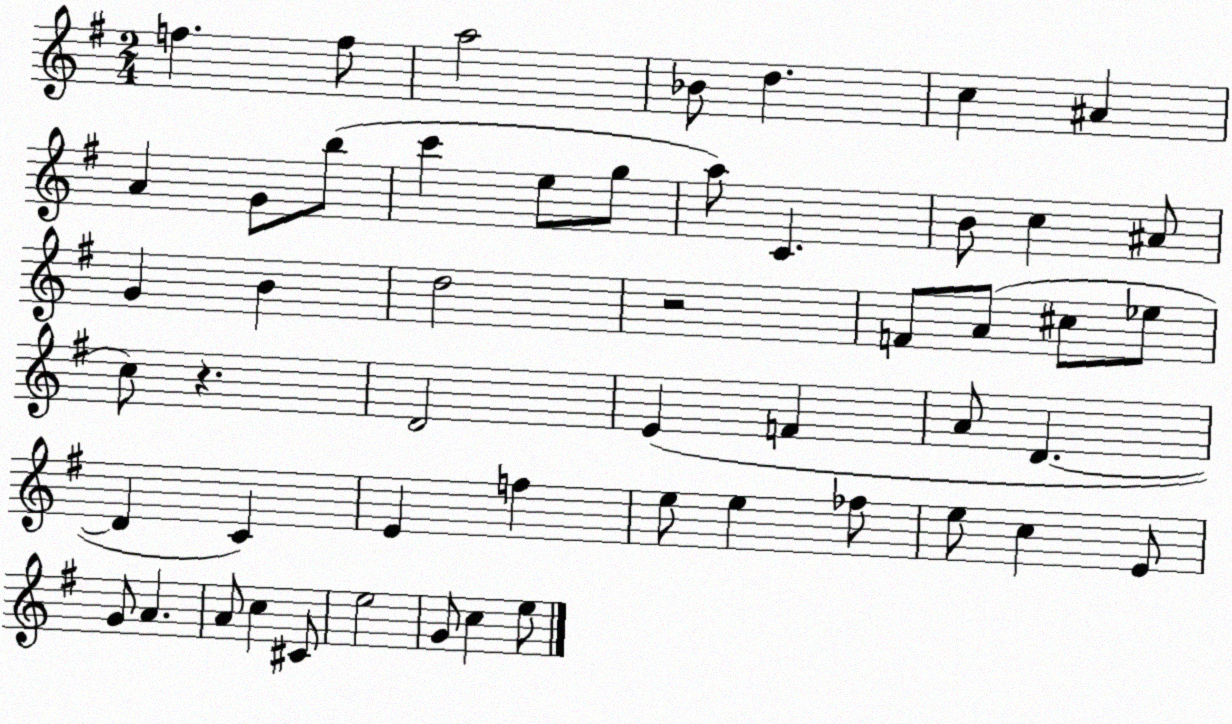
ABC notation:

X:1
T:
M:2/4
L:1/8
K:G
=f3 =f | a4 | _B d3 | c2 ^A2 |
A2 G (b | c'2 e g | a) C3 | B c2 ^A |
G2 B2 | d4 | z4 | =F (A ^c _e |
c) z3 | D4 | (E2 =F2 | A D3- |
D2 C2) | E2 =f2 | e e2 _f | e c2 E |
G A3 | A c2 ^C | e4 | G c2 e |]